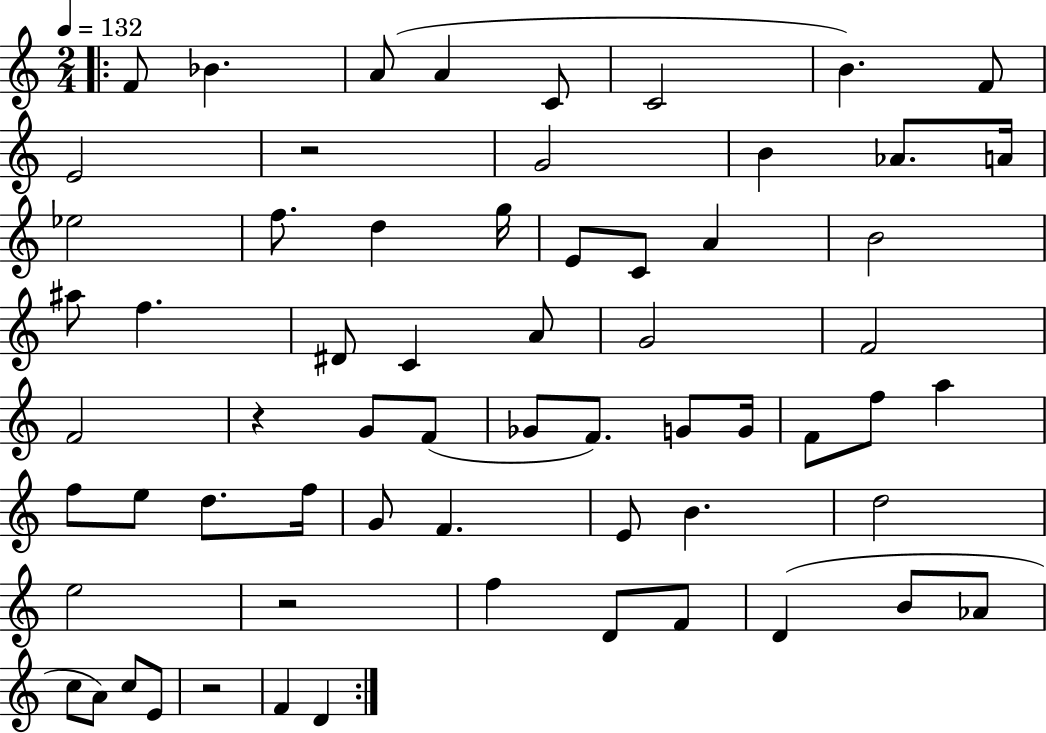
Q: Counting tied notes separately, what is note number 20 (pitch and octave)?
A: A4